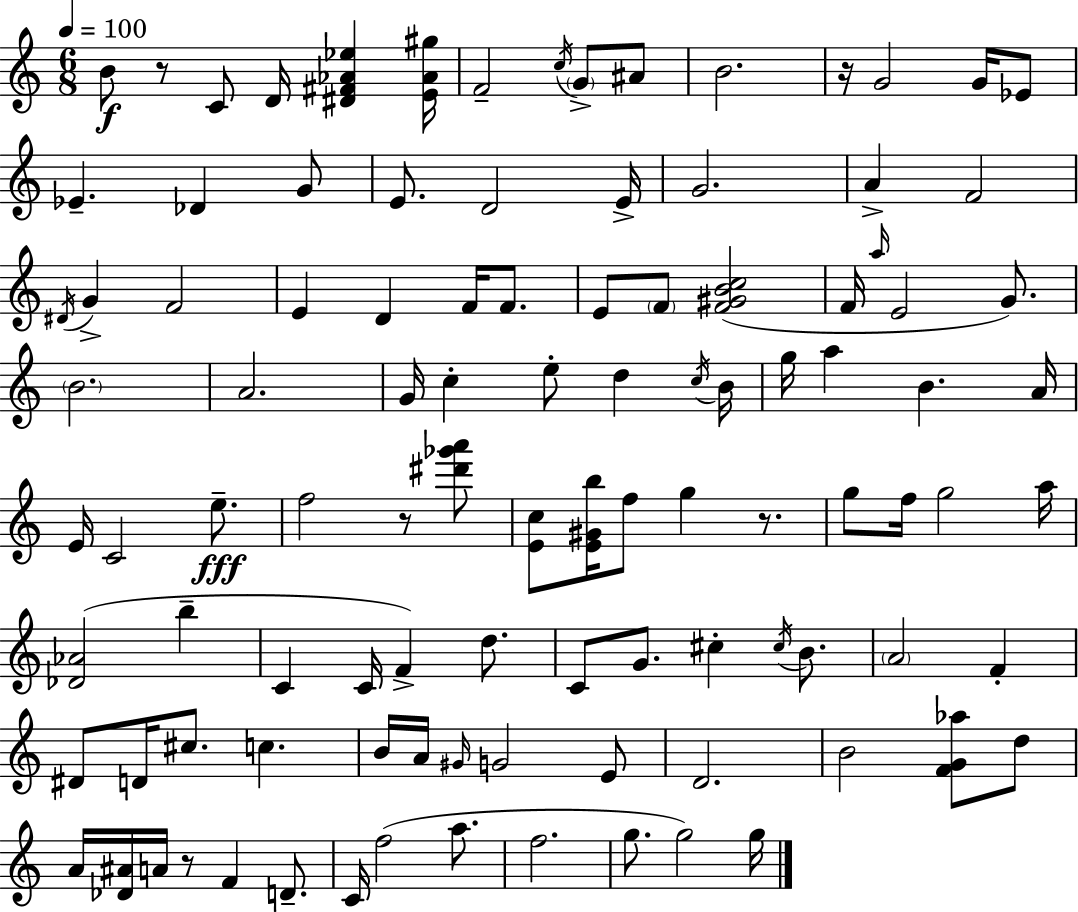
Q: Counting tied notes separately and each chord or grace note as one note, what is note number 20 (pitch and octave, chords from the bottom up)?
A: G4